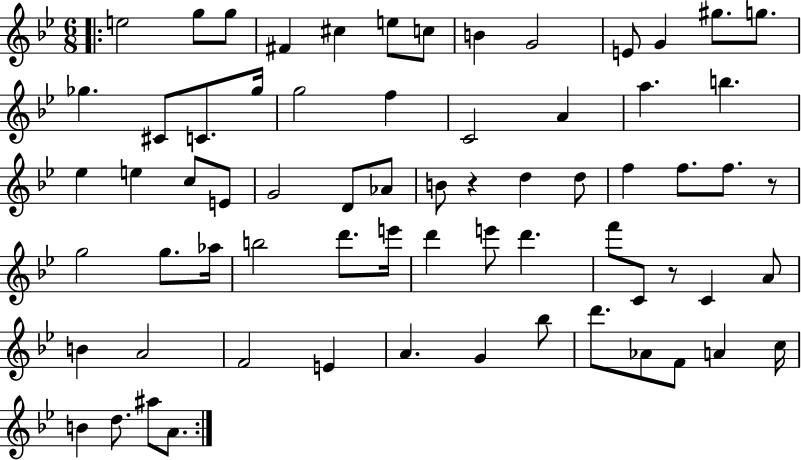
X:1
T:
M:6/8
L:1/8
K:Bb
|: =e4 g g | ^F2 ^c2 =e =c | =B2 G4 | =E G2 ^g3/2 =g3/2 |
_g3 ^C =C3/2 _g/2 | g4 f2 | C4 A2 | a3 =b3 |
e2 =e2 c =E | G4 D _A | =B z2 d2 d | f2 f3/2 f3/2 z |
g4 g3/2 _a/2 | =b4 d'3/2 =e'/2 | d'2 =e' d'3 | f' C z C2 A |
=B2 A4 | F4 =E2 | A3 G2 b | d'3/2 _A F =A2 c/2 |
=B2 d3/2 ^a =A3/2 :|